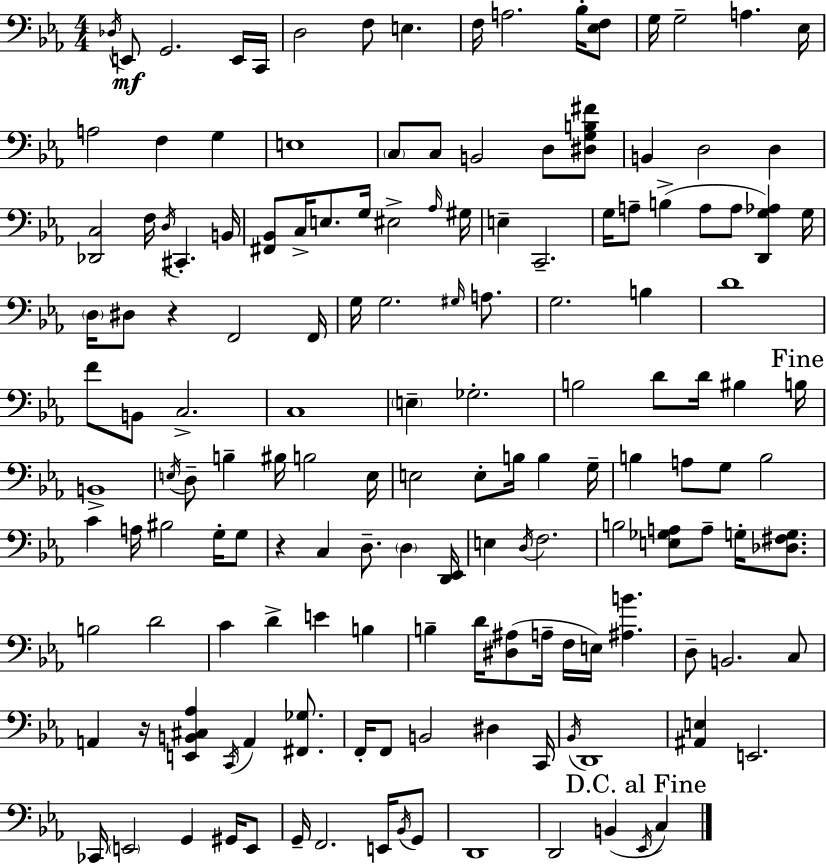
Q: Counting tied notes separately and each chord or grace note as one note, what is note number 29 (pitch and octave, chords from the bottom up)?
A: [Db2,C3]